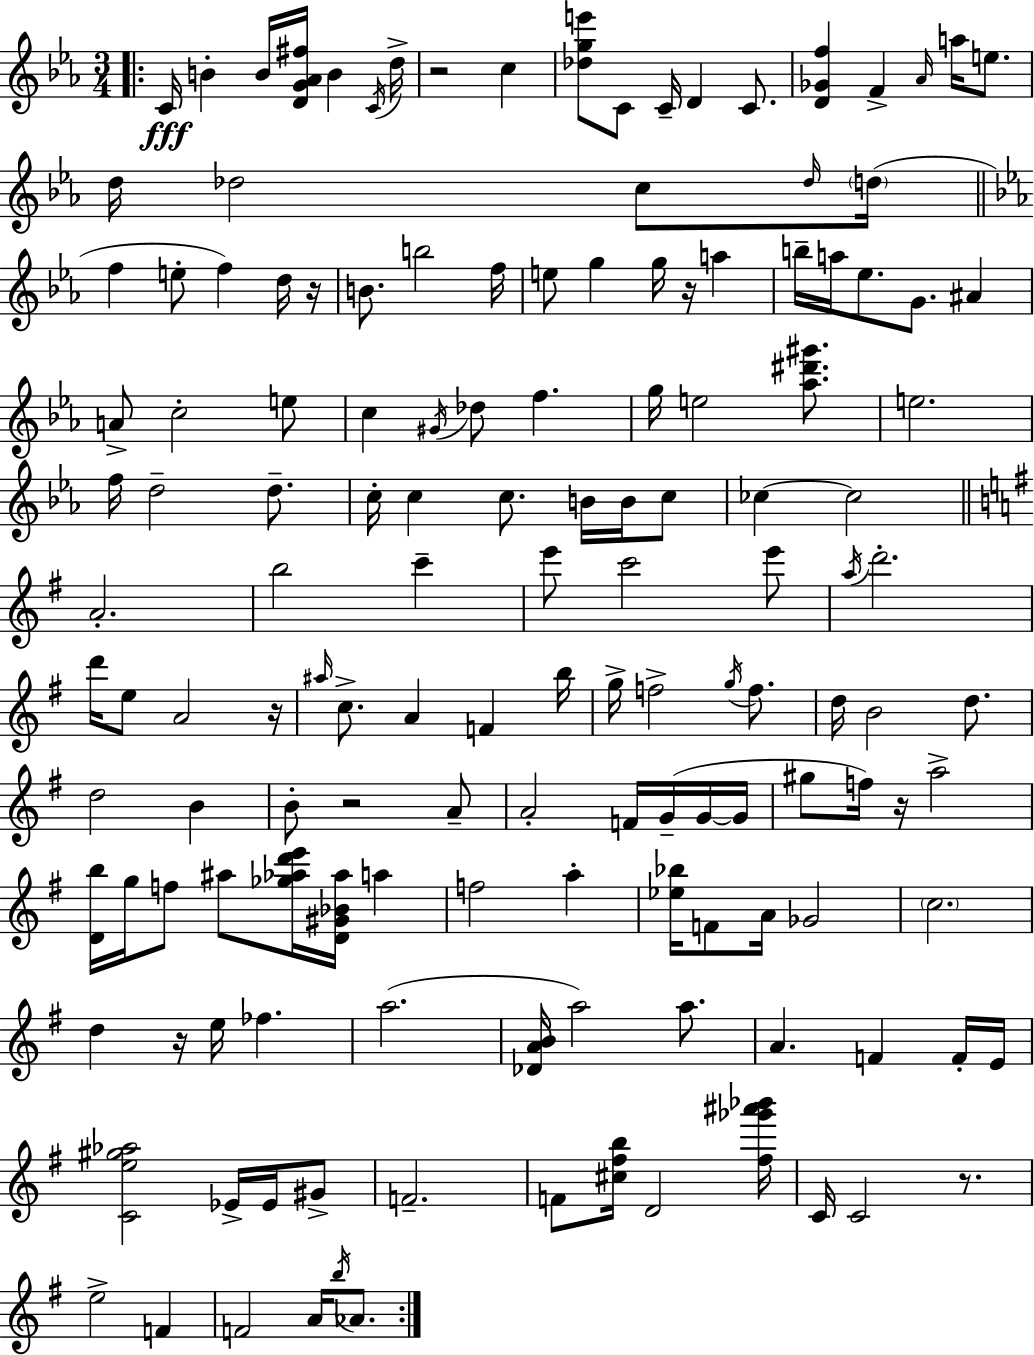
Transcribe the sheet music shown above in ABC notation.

X:1
T:
M:3/4
L:1/8
K:Eb
|: !fff!C/2 .=B2 =B/2 [DGA^f]/2 =B2 {/C/2} !accent!d/2 | z4 c2 | [_dg=e'] C !tenuto!C/2 =D2 C3/2 | [D_Gf]2 !accent!F2 {A/2} =a/2 =e3/2 |
d/2 _d4 c {_d/2} (=d/2 ||
K:Eb
f2 .=e f2) d/2 z/2 | =B3/2 =b4 f/2 | =e g2 g/2 z/2 =a2 | !tenuto!=b/2 =a/2 e3/2 G3/2 ^A2 |
!accent!=A .c4 =e | c2 {/^G/2} _d f3 | g/2 =e4 [a^d'^g']3/2 | =e6 |
f/2 !tenuto!d4 !tenuto!d3/2 | .c/2 c2 c3/2 =B/2 =B/2 c | _c2- _c4 ||
K:G
.A6 | b4 !tenuto!c'2 | e' c'4 e' | {/a/2} .d'6 |
d'/2 e A4 z/2 | {^a/2} !accent!c3/2 =A2 =F2 b/2 | !accent!g/2 !accent!=f4 {/g/2} =f3/2 | d/2 B4 d3/2 |
d4 B2 | .B z4 !tenuto!A | .A4 =F/2 (!tenuto!G/2 G/2- G/2 | ^g =f/2) z/2 !accent!a4 |
[Db]/2 g/2 =f ^a [_g_ad'e']/2 [D^G_B_a]/2 =a2 | =f4 .a2 | [_e_b]/2 =F A/2 _G4 | c6 |
d2 z/2 e/2 _f3 | (a6 | [_DAB]/2 a4) a3/2 | A3 =F2 .=F/2 E/2 |
[Ce^g_a]4 !accent!_E/2 _E/2 !accent!^G | !tenuto!=F6 | =F [^c^fb]/2 D4 [^f_g'^a'_b']/2 | C/2 C4 z3/2 |
!accent!e4 =F2 | =F4 A/2 {/b/2} _A3/2 :|